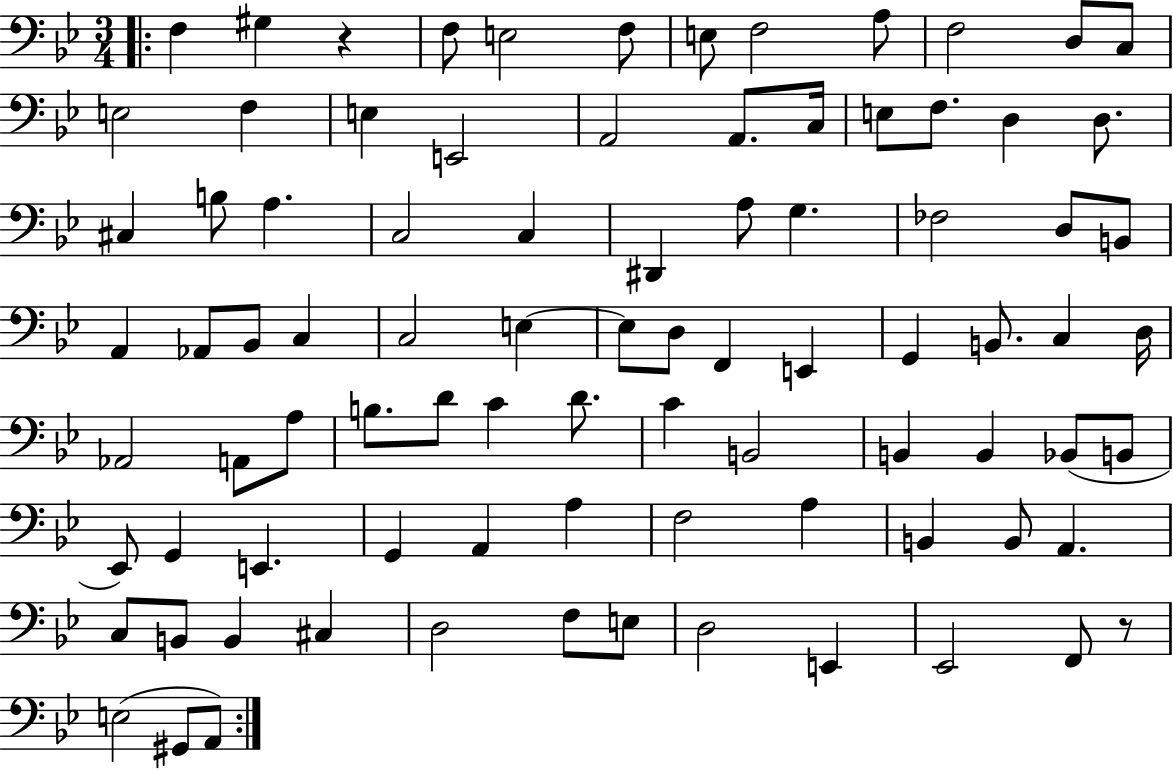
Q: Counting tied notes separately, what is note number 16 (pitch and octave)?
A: A2